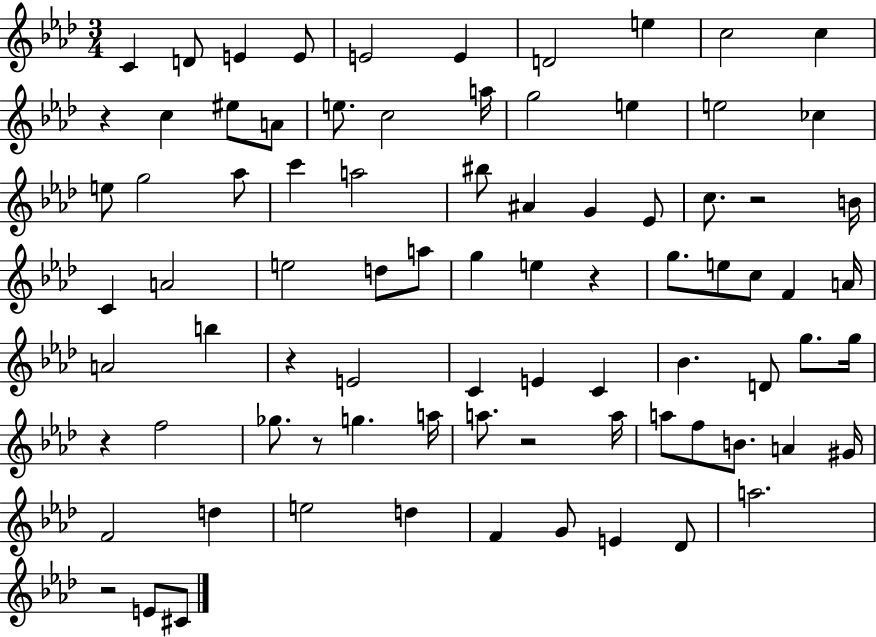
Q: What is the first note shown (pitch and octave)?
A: C4